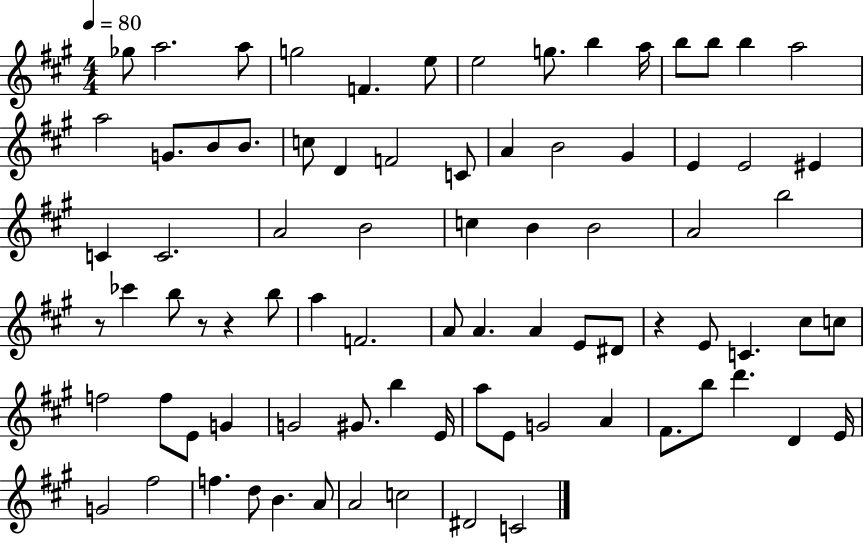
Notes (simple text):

Gb5/e A5/h. A5/e G5/h F4/q. E5/e E5/h G5/e. B5/q A5/s B5/e B5/e B5/q A5/h A5/h G4/e. B4/e B4/e. C5/e D4/q F4/h C4/e A4/q B4/h G#4/q E4/q E4/h E#4/q C4/q C4/h. A4/h B4/h C5/q B4/q B4/h A4/h B5/h R/e Cb6/q B5/e R/e R/q B5/e A5/q F4/h. A4/e A4/q. A4/q E4/e D#4/e R/q E4/e C4/q. C#5/e C5/e F5/h F5/e E4/e G4/q G4/h G#4/e. B5/q E4/s A5/e E4/e G4/h A4/q F#4/e. B5/e D6/q. D4/q E4/s G4/h F#5/h F5/q. D5/e B4/q. A4/e A4/h C5/h D#4/h C4/h